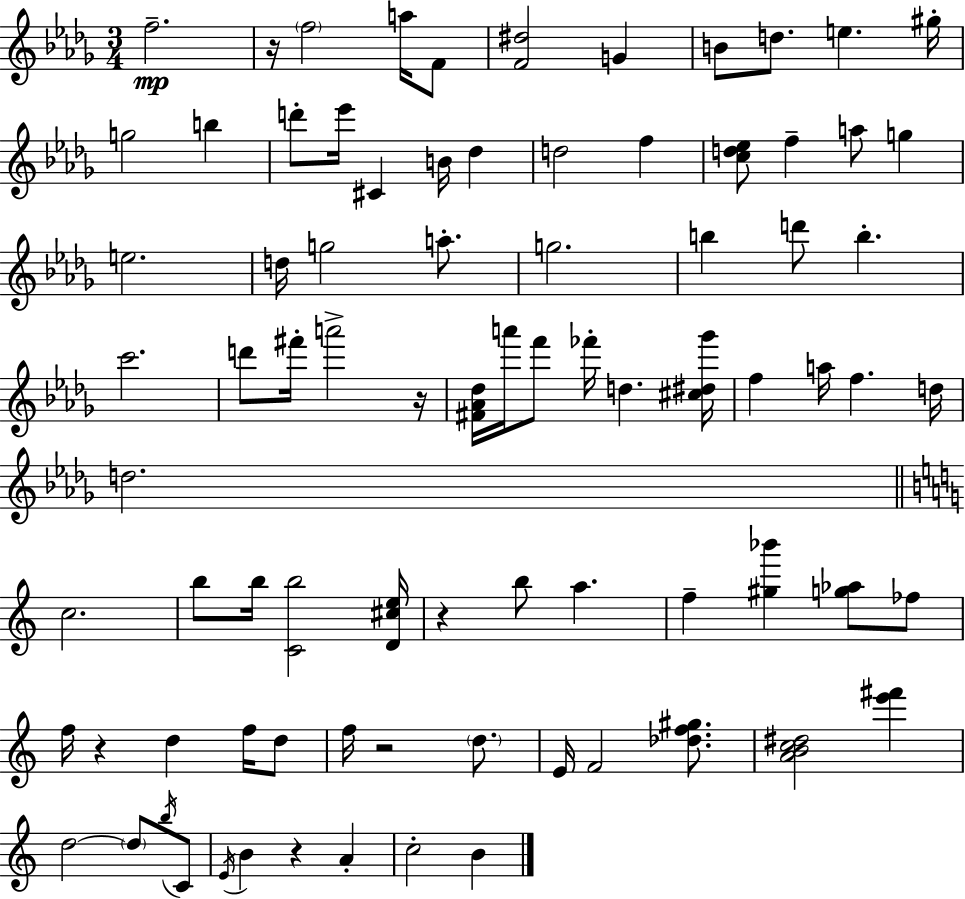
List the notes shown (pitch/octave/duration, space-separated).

F5/h. R/s F5/h A5/s F4/e [F4,D#5]/h G4/q B4/e D5/e. E5/q. G#5/s G5/h B5/q D6/e Eb6/s C#4/q B4/s Db5/q D5/h F5/q [C5,D5,Eb5]/e F5/q A5/e G5/q E5/h. D5/s G5/h A5/e. G5/h. B5/q D6/e B5/q. C6/h. D6/e F#6/s A6/h R/s [F#4,Ab4,Db5]/s A6/s F6/e Fb6/s D5/q. [C#5,D#5,Gb6]/s F5/q A5/s F5/q. D5/s D5/h. C5/h. B5/e B5/s [C4,B5]/h [D4,C#5,E5]/s R/q B5/e A5/q. F5/q [G#5,Bb6]/q [G5,Ab5]/e Fb5/e F5/s R/q D5/q F5/s D5/e F5/s R/h D5/e. E4/s F4/h [Db5,F5,G#5]/e. [A4,B4,C5,D#5]/h [E6,F#6]/q D5/h D5/e {B5/s} C4/e {E4/s} B4/q R/q A4/q C5/h B4/q